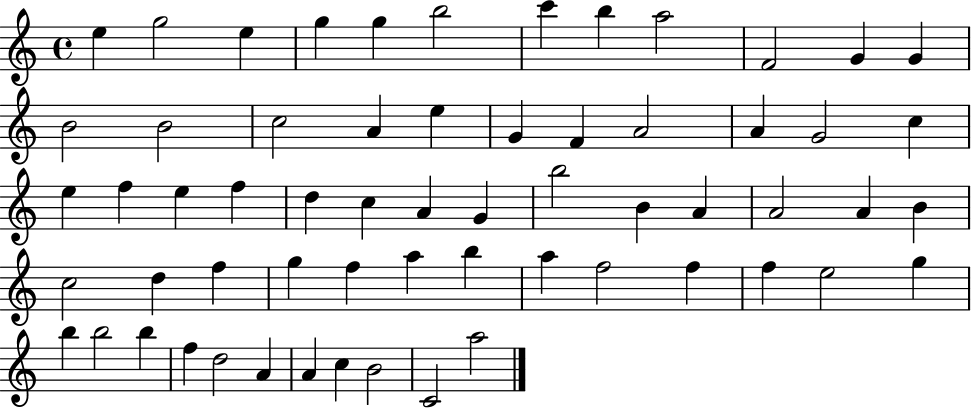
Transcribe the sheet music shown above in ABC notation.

X:1
T:
M:C
L:1/8
K:C
e2 g4 e2 | g2 g2 b4 | c'2 b2 a4 | F4 G2 G2 |
B4 B4 | c4 A2 e2 | G2 F2 A4 | A2 G4 c2 |
e2 f2 e2 f2 | d2 c2 A2 G2 | b4 B2 A2 | A4 A2 B2 |
c4 d2 f2 | g2 f2 a2 b2 | a2 f4 f2 | f2 e4 g2 |
b2 b4 b2 | f2 d4 A2 | A2 c2 B4 | C4 a4 |]